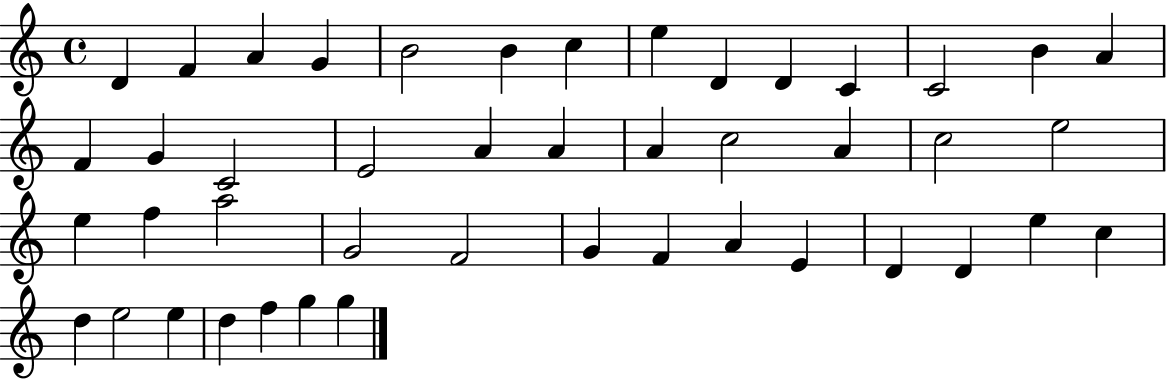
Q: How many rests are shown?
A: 0